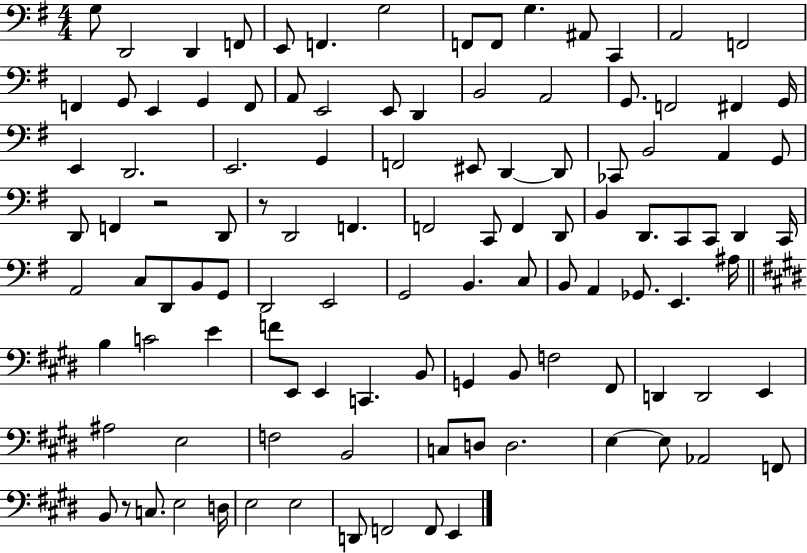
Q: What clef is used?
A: bass